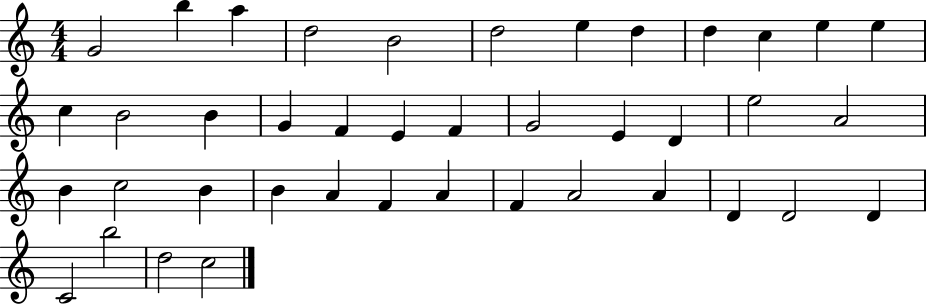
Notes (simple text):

G4/h B5/q A5/q D5/h B4/h D5/h E5/q D5/q D5/q C5/q E5/q E5/q C5/q B4/h B4/q G4/q F4/q E4/q F4/q G4/h E4/q D4/q E5/h A4/h B4/q C5/h B4/q B4/q A4/q F4/q A4/q F4/q A4/h A4/q D4/q D4/h D4/q C4/h B5/h D5/h C5/h